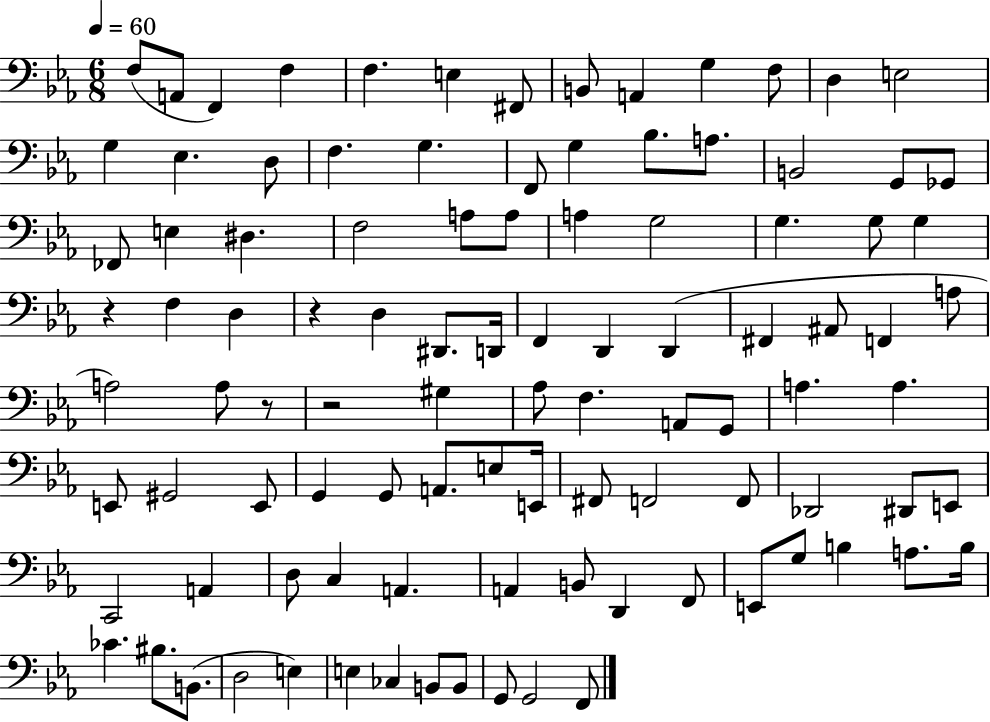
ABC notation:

X:1
T:
M:6/8
L:1/8
Q:1/4=60
K:Eb clef=bass
(F, =A,, F,,2) F,2 | F,3 =E,2 ^F,, | =B,, =A,,2 G,2 F, | D,2 =E,4 |
G,2 E,3 D, | F,3 G,3 | F,, G,2 B,3/2 =A,3/2 | =B,,4 G,, _G,, |
_F,, =E,2 ^D,3 | F,4 =A, =A, | =A,2 G,4 | G,3 G, G,2 |
z2 F,2 D,2 | z2 D,2 ^D,,3/2 =D,,/2 | F,,2 D,,2 (D,,2 | ^F,,2 ^A,, =F,,2 =A, |
=A,4) =A, z | z4 ^G,2 | A, F,3 =A,, G,, | =A,3 =A,3 |
=E,, ^G,,4 =E,, | G,,2 G,, =A,,3/2 =E, =E,,/2 | ^F,, =F,,4 =F,, | _D,,4 ^D,, =E,, |
C,,4 =A,,2 | D, C,2 =A,,3 | =A,,2 =B,, D,,2 F,, | =E,, G, =B,2 =A,3/2 =B,/2 |
_C3 ^B,3/2 (=B,,3/2 | D,4 =E,2) | =E,2 _C,2 =B,, =B,, | G,, G,,4 F,, |]